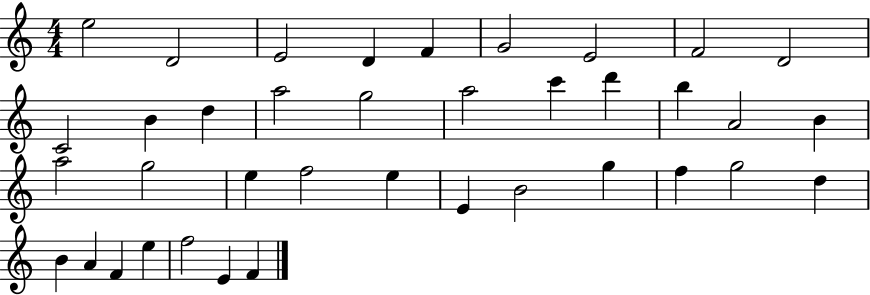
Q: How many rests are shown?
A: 0